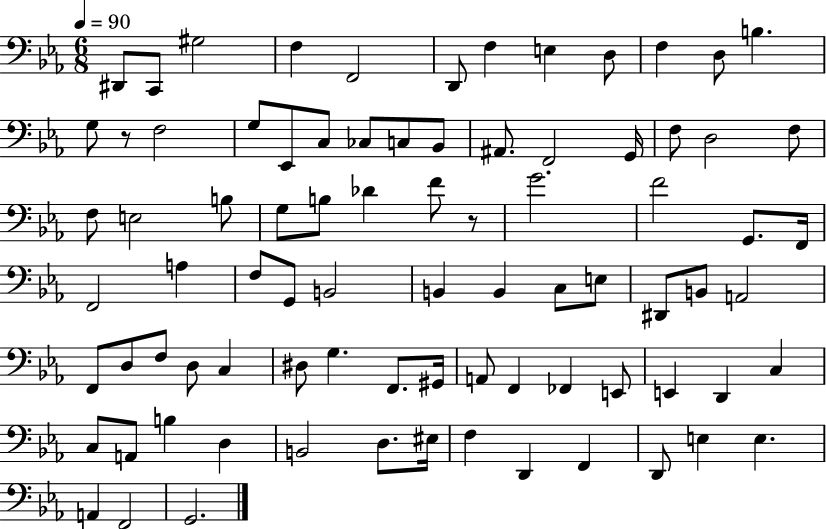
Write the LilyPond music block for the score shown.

{
  \clef bass
  \numericTimeSignature
  \time 6/8
  \key ees \major
  \tempo 4 = 90
  dis,8 c,8 gis2 | f4 f,2 | d,8 f4 e4 d8 | f4 d8 b4. | \break g8 r8 f2 | g8 ees,8 c8 ces8 c8 bes,8 | ais,8. f,2 g,16 | f8 d2 f8 | \break f8 e2 b8 | g8 b8 des'4 f'8 r8 | g'2. | f'2 g,8. f,16 | \break f,2 a4 | f8 g,8 b,2 | b,4 b,4 c8 e8 | dis,8 b,8 a,2 | \break f,8 d8 f8 d8 c4 | dis8 g4. f,8. gis,16 | a,8 f,4 fes,4 e,8 | e,4 d,4 c4 | \break c8 a,8 b4 d4 | b,2 d8. eis16 | f4 d,4 f,4 | d,8 e4 e4. | \break a,4 f,2 | g,2. | \bar "|."
}